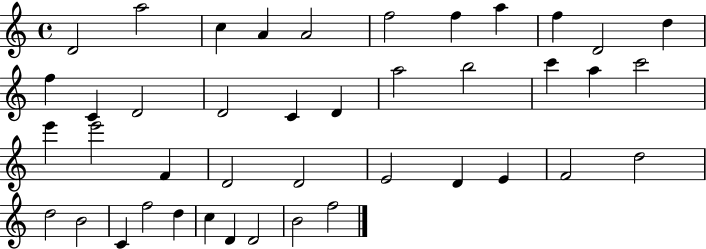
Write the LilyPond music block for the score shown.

{
  \clef treble
  \time 4/4
  \defaultTimeSignature
  \key c \major
  d'2 a''2 | c''4 a'4 a'2 | f''2 f''4 a''4 | f''4 d'2 d''4 | \break f''4 c'4 d'2 | d'2 c'4 d'4 | a''2 b''2 | c'''4 a''4 c'''2 | \break e'''4 e'''2 f'4 | d'2 d'2 | e'2 d'4 e'4 | f'2 d''2 | \break d''2 b'2 | c'4 f''2 d''4 | c''4 d'4 d'2 | b'2 f''2 | \break \bar "|."
}